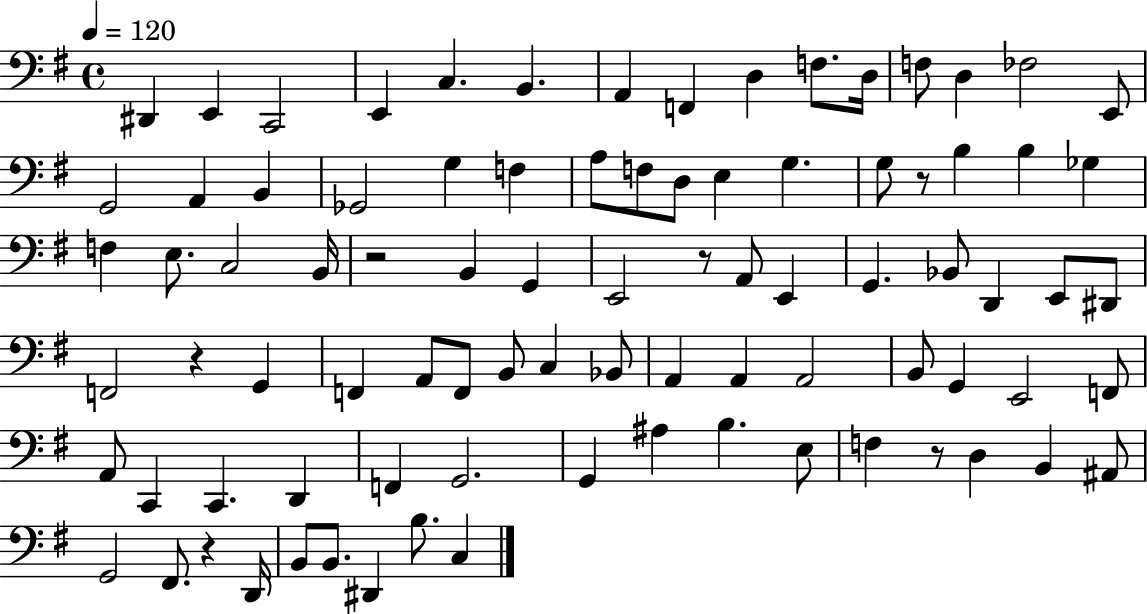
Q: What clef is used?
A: bass